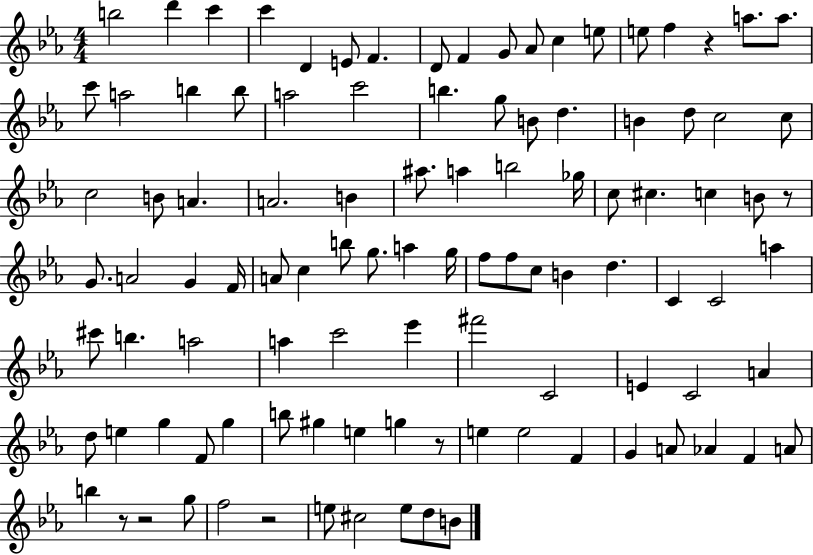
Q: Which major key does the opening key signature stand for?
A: Eb major